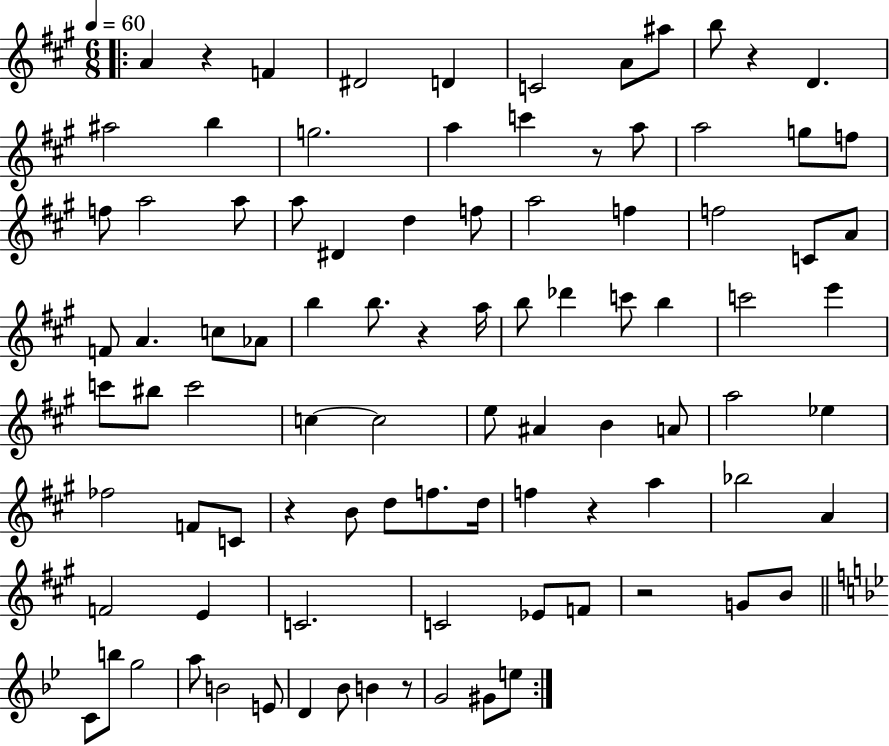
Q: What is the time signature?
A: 6/8